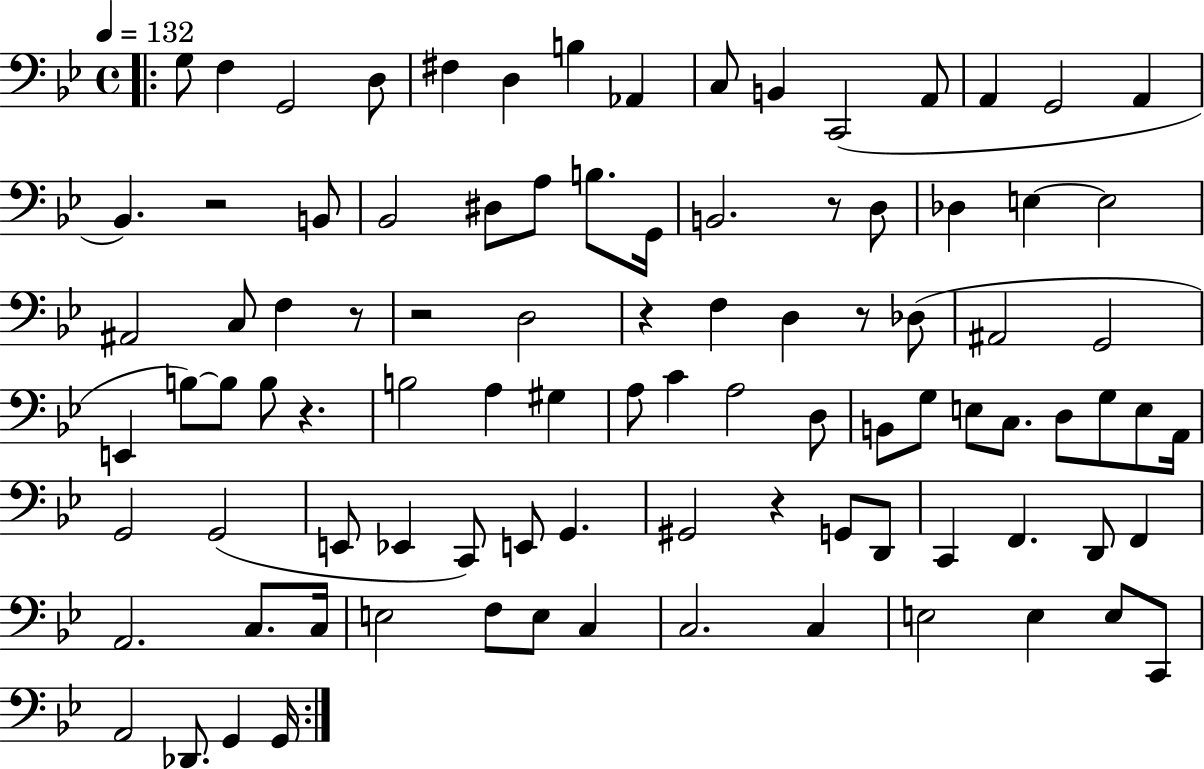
{
  \clef bass
  \time 4/4
  \defaultTimeSignature
  \key bes \major
  \tempo 4 = 132
  \repeat volta 2 { \bar ".|:" g8 f4 g,2 d8 | fis4 d4 b4 aes,4 | c8 b,4 c,2( a,8 | a,4 g,2 a,4 | \break bes,4.) r2 b,8 | bes,2 dis8 a8 b8. g,16 | b,2. r8 d8 | des4 e4~ e2 | \break ais,2 c8 f4 r8 | r2 d2 | r4 f4 d4 r8 des8( | ais,2 g,2 | \break e,4 b8~) b8 b8 r4. | b2 a4 gis4 | a8 c'4 a2 d8 | b,8 g8 e8 c8. d8 g8 e8 a,16 | \break g,2 g,2( | e,8 ees,4 c,8) e,8 g,4. | gis,2 r4 g,8 d,8 | c,4 f,4. d,8 f,4 | \break a,2. c8. c16 | e2 f8 e8 c4 | c2. c4 | e2 e4 e8 c,8 | \break a,2 des,8. g,4 g,16 | }
}